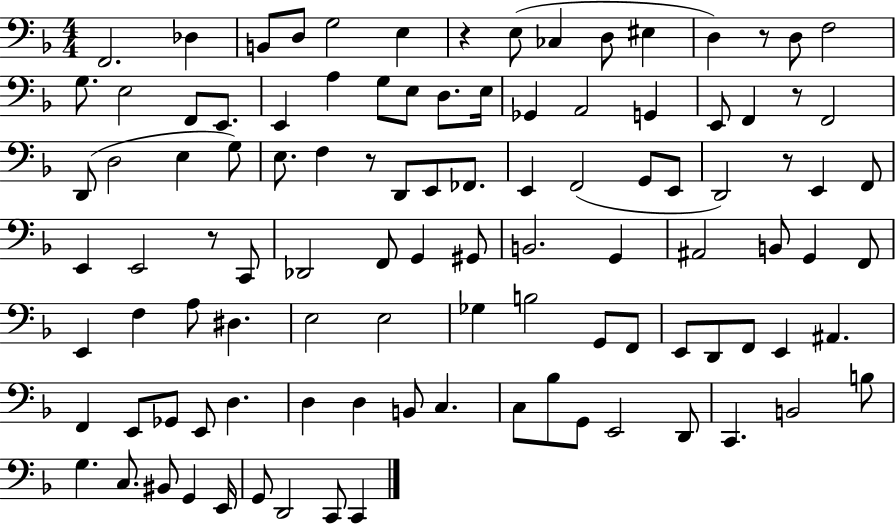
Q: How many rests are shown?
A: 6